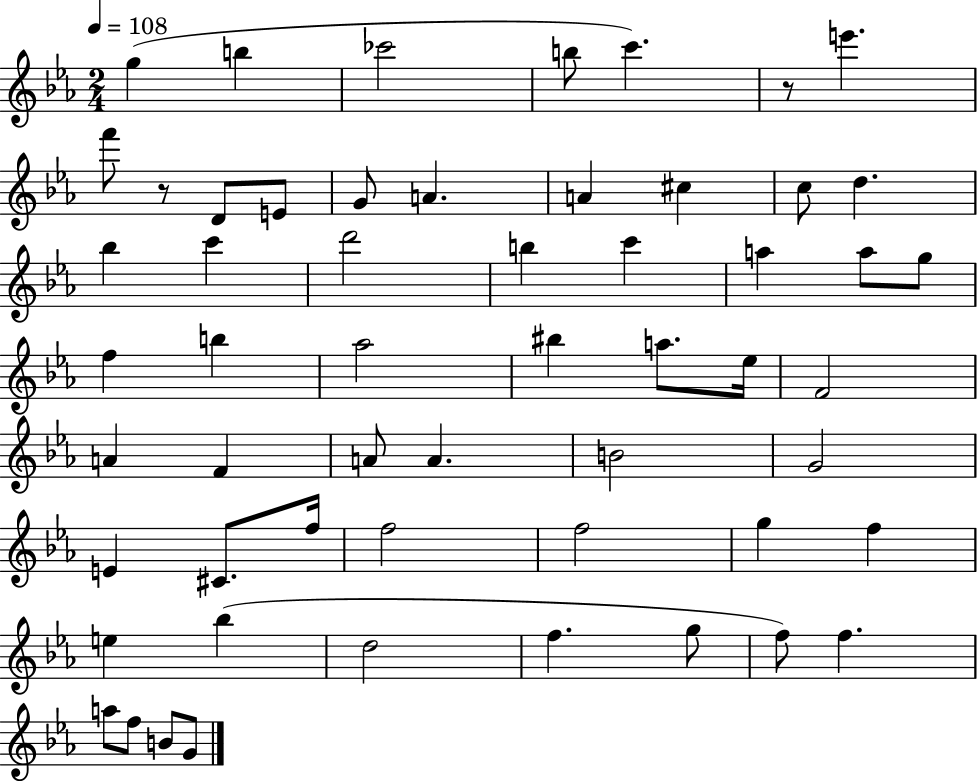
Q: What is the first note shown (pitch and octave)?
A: G5